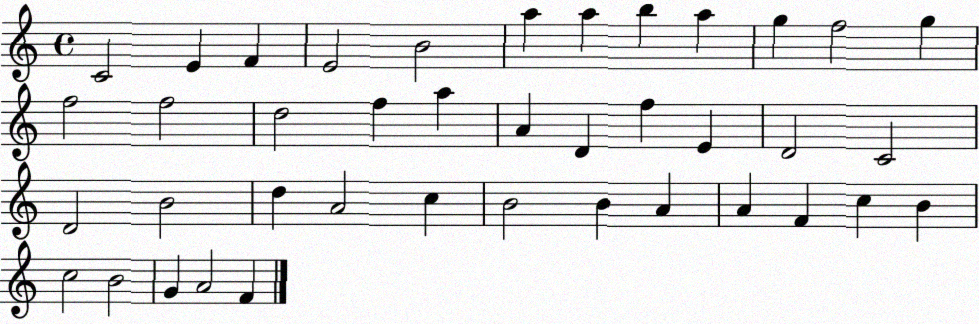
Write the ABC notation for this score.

X:1
T:
M:C
L:1/8
K:C
C4 E2 F2 | E4 B4 | a2 a2 b2 a2 | g2 f4 g2 |
f4 f4 | d4 f2 a2 | A2 D2 f2 E2 | D4 C4 |
D4 B4 | d2 A4 c2 | B4 B2 A2 | A2 F2 c2 B2 |
c4 B4 | G2 A4 F2 |]